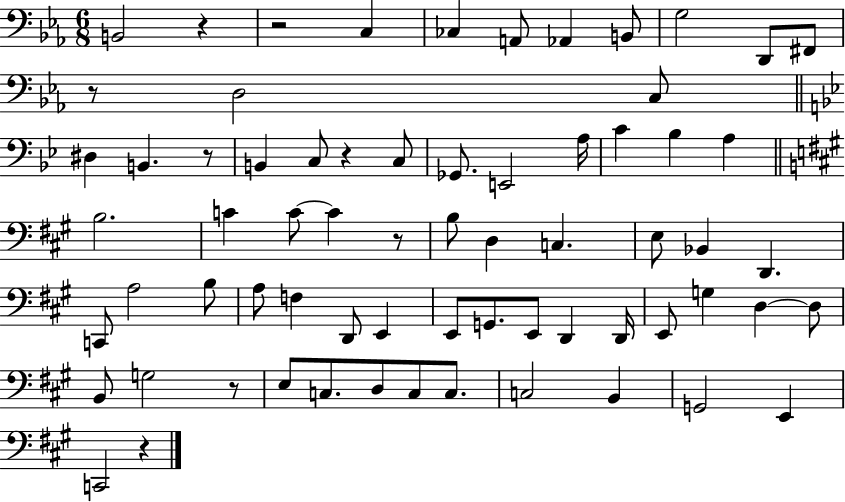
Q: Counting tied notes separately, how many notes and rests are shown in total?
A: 68